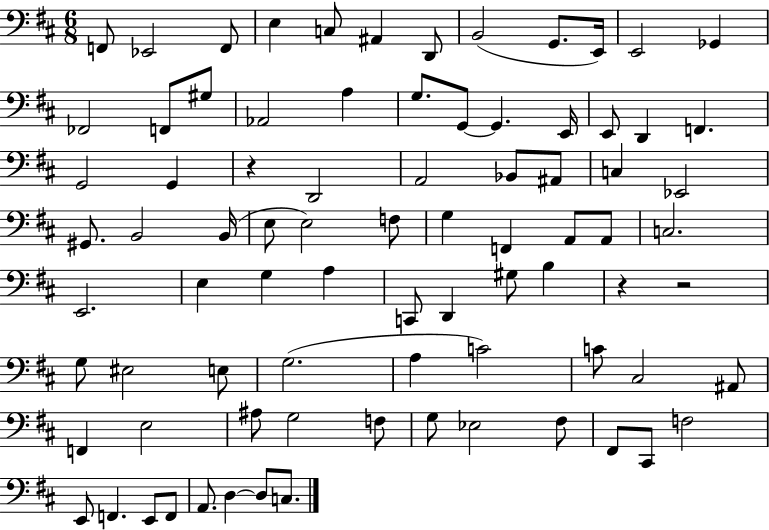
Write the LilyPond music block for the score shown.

{
  \clef bass
  \numericTimeSignature
  \time 6/8
  \key d \major
  f,8 ees,2 f,8 | e4 c8 ais,4 d,8 | b,2( g,8. e,16) | e,2 ges,4 | \break fes,2 f,8 gis8 | aes,2 a4 | g8. g,8~ g,4. e,16 | e,8 d,4 f,4. | \break g,2 g,4 | r4 d,2 | a,2 bes,8 ais,8 | c4 ees,2 | \break gis,8. b,2 b,16( | e8 e2) f8 | g4 f,4 a,8 a,8 | c2. | \break e,2. | e4 g4 a4 | c,8 d,4 gis8 b4 | r4 r2 | \break g8 eis2 e8 | g2.( | a4 c'2) | c'8 cis2 ais,8 | \break f,4 e2 | ais8 g2 f8 | g8 ees2 fis8 | fis,8 cis,8 f2 | \break e,8 f,4. e,8 f,8 | a,8. d4~ d8 c8. | \bar "|."
}